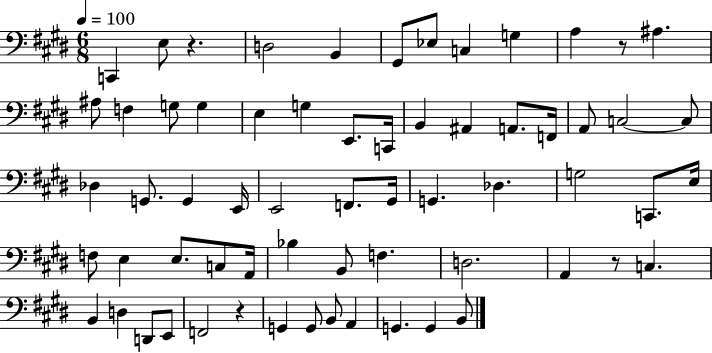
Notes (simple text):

C2/q E3/e R/q. D3/h B2/q G#2/e Eb3/e C3/q G3/q A3/q R/e A#3/q. A#3/e F3/q G3/e G3/q E3/q G3/q E2/e. C2/s B2/q A#2/q A2/e. F2/s A2/e C3/h C3/e Db3/q G2/e. G2/q E2/s E2/h F2/e. G#2/s G2/q. Db3/q. G3/h C2/e. E3/s F3/e E3/q E3/e. C3/e A2/s Bb3/q B2/e F3/q. D3/h. A2/q R/e C3/q. B2/q D3/q D2/e E2/e F2/h R/q G2/q G2/e B2/e A2/q G2/q. G2/q B2/e